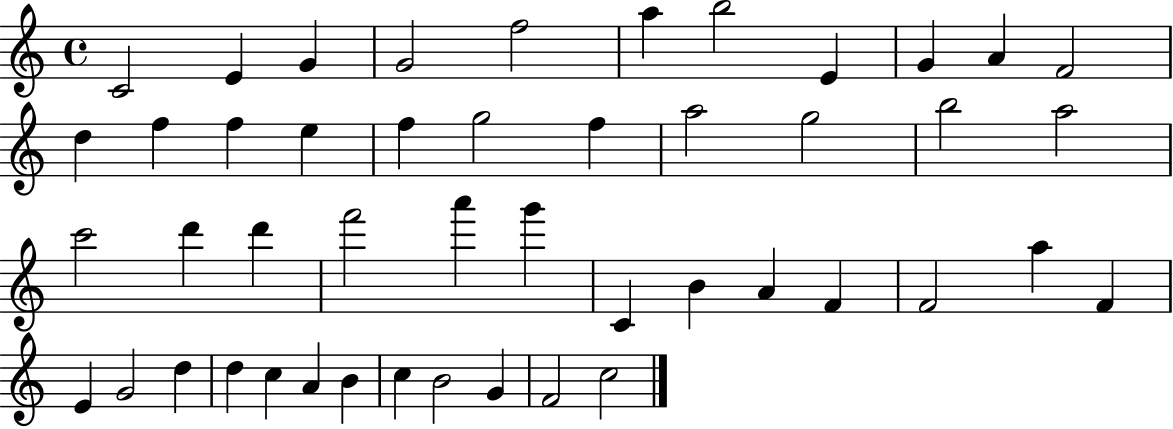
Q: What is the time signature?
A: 4/4